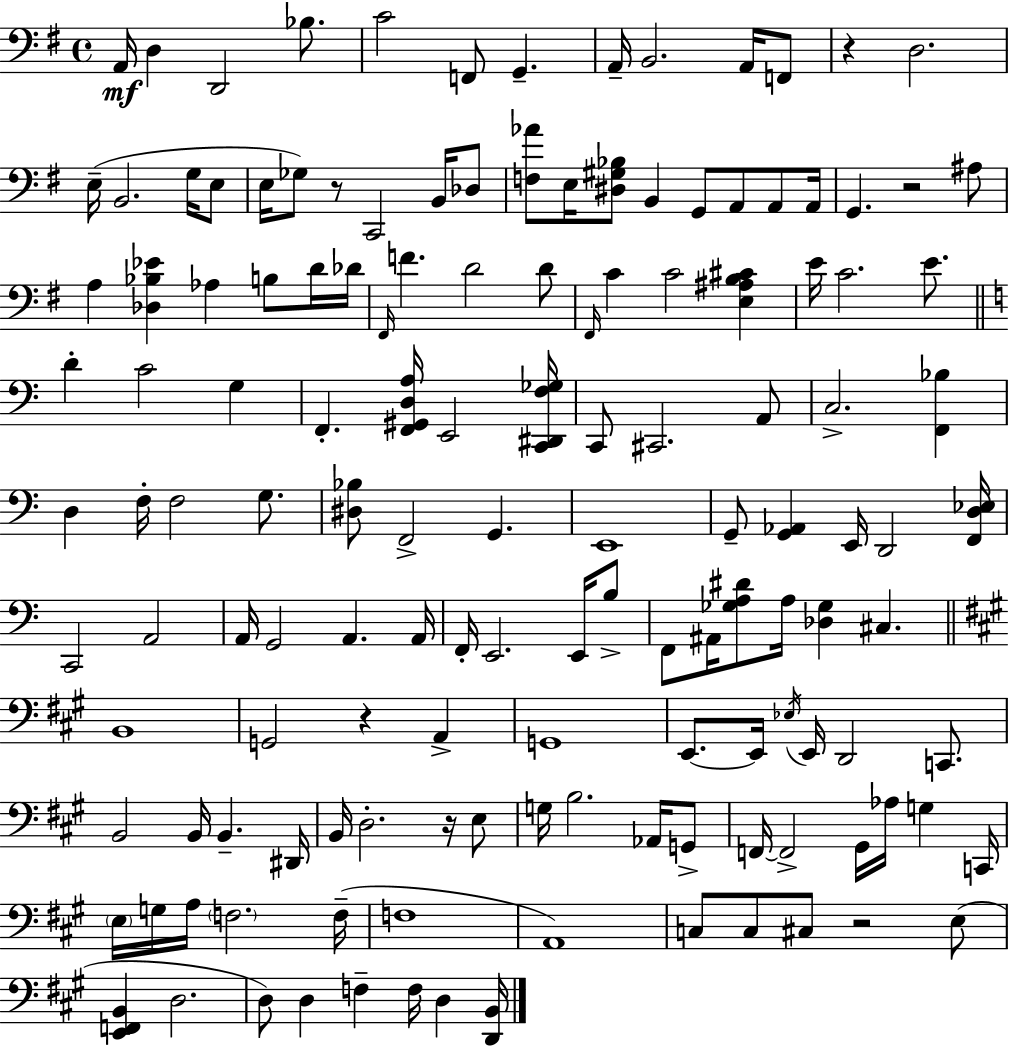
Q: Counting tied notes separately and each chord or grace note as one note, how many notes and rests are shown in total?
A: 141